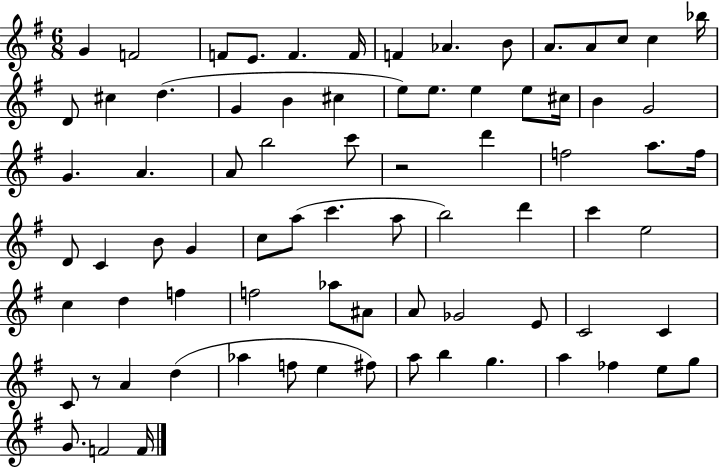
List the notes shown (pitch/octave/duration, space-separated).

G4/q F4/h F4/e E4/e. F4/q. F4/s F4/q Ab4/q. B4/e A4/e. A4/e C5/e C5/q Bb5/s D4/e C#5/q D5/q. G4/q B4/q C#5/q E5/e E5/e. E5/q E5/e C#5/s B4/q G4/h G4/q. A4/q. A4/e B5/h C6/e R/h D6/q F5/h A5/e. F5/s D4/e C4/q B4/e G4/q C5/e A5/e C6/q. A5/e B5/h D6/q C6/q E5/h C5/q D5/q F5/q F5/h Ab5/e A#4/e A4/e Gb4/h E4/e C4/h C4/q C4/e R/e A4/q D5/q Ab5/q F5/e E5/q F#5/e A5/e B5/q G5/q. A5/q Fb5/q E5/e G5/e G4/e. F4/h F4/s